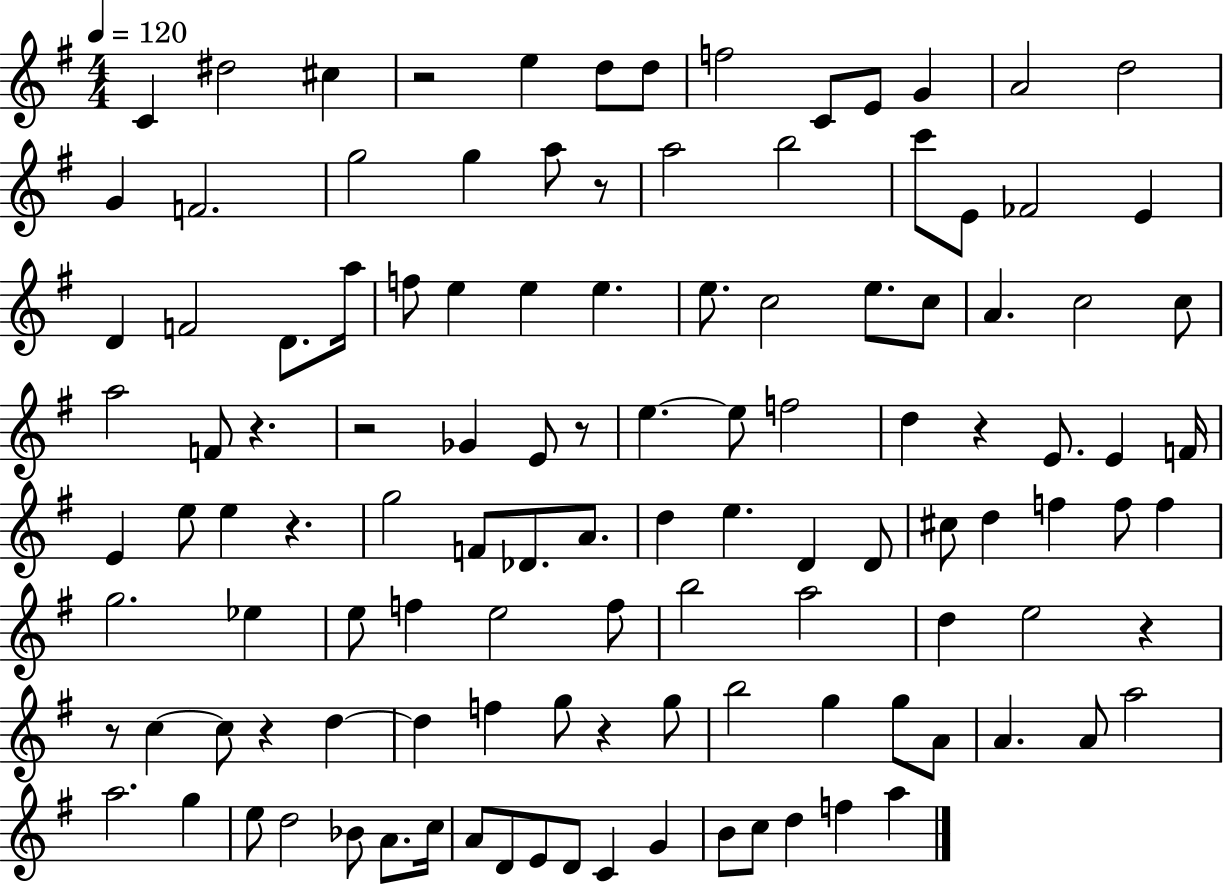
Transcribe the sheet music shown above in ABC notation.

X:1
T:
M:4/4
L:1/8
Q:1/4=120
K:G
C2 ^d4 ^c2 | z4 e2 d d | =f4 C E G2 | A4 d4 |
G2 =F6 | g4 g2 a z | a4 b4 | c' E _F4 E2 |
D2 =F4 D3/2 a/2 | =f e2 e2 e3 | e3/2 c4 e3/2 c | A3 c4 c |
a4 =F z3 | z4 _G2 E z | e3- e =f4 | d2 z2 E3/2 E2 =F/2 |
E2 e e2 z3 | g4 =F _D3/2 A3/2 | d2 e3 D2 D | ^c d2 =f2 =f =f2 |
g6 _e2 | e =f2 e4 =f | b4 a4 | d2 e4 z2 |
z c2- c z2 d2- | d2 =f2 g z2 g | b4 g2 g A | A3 A a4 |
a6 g2 | e d4 _B A3/2 c/2 | A D E D C2 G2 | B c d2 =f2 a2 |]